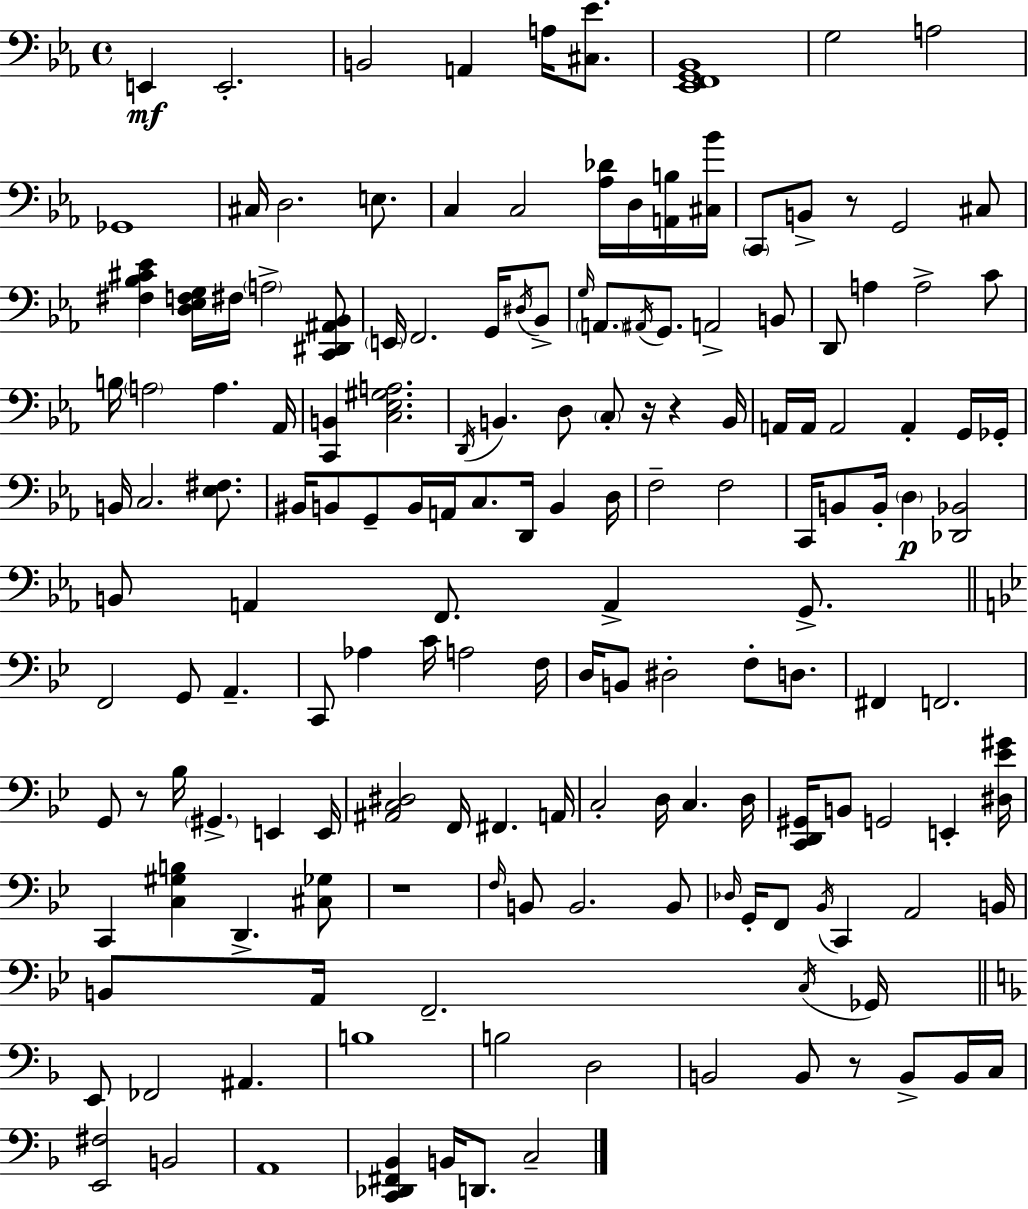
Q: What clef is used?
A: bass